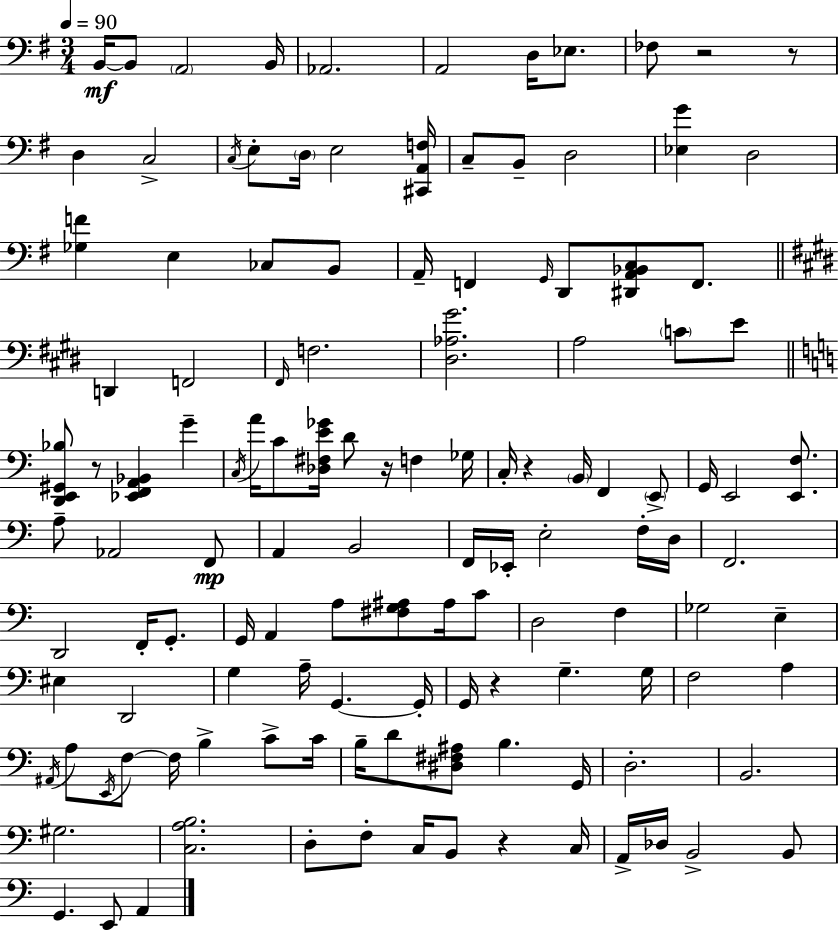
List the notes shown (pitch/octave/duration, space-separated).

B2/s B2/e A2/h B2/s Ab2/h. A2/h D3/s Eb3/e. Fb3/e R/h R/e D3/q C3/h {C3/s} E3/e D3/s E3/h [C#2,A2,F3]/s C3/e B2/e D3/h [Eb3,G4]/q D3/h [Gb3,F4]/q E3/q Cb3/e B2/e A2/s F2/q {G2/s} D2/e [D#2,A2,Bb2,C3]/e F2/e. D2/q F2/h {F#2/s} F3/h. [D#3,Ab3,G#4]/h. A3/h C4/e E4/e [D2,E2,G#2,Bb3]/e R/e [Eb2,F2,A2,Bb2]/q G4/q {C3/s} A4/s C4/e [Db3,F#3,E4,Gb4]/s D4/e R/s F3/q Gb3/s C3/s R/q B2/s F2/q E2/e G2/s E2/h [E2,F3]/e. A3/e Ab2/h F2/e A2/q B2/h F2/s Eb2/s E3/h F3/s D3/s F2/h. D2/h F2/s G2/e. G2/s A2/q A3/e [F#3,G3,A#3]/e A#3/s C4/e D3/h F3/q Gb3/h E3/q E#3/q D2/h G3/q A3/s G2/q. G2/s G2/s R/q G3/q. G3/s F3/h A3/q {A#2/s} A3/e {E2/s} F3/e F3/s B3/q C4/e C4/s B3/s D4/e [D#3,F#3,A#3]/e B3/q. G2/s D3/h. B2/h. G#3/h. [C3,A3,B3]/h. D3/e F3/e C3/s B2/e R/q C3/s A2/s Db3/s B2/h B2/e G2/q. E2/e A2/q